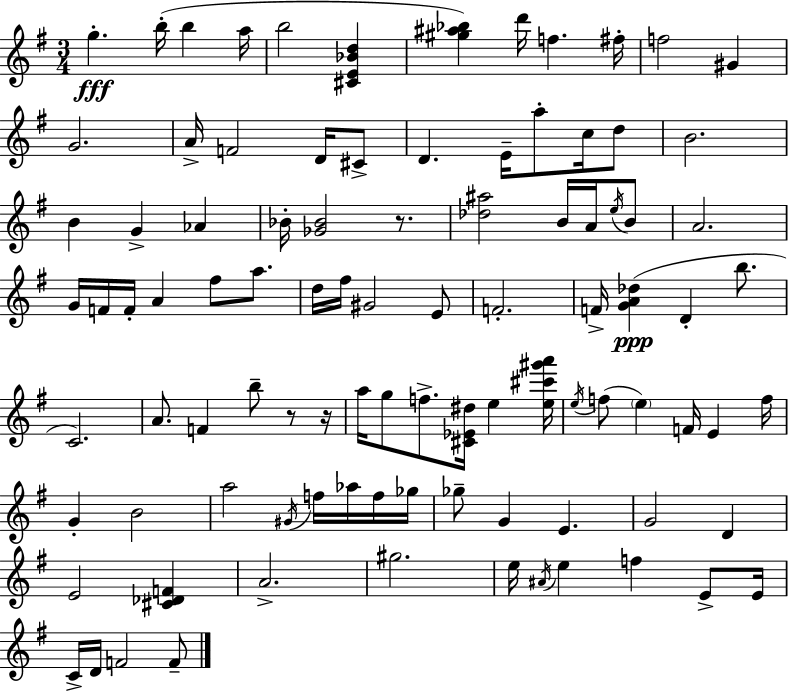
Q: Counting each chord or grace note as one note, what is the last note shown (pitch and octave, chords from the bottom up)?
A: F4